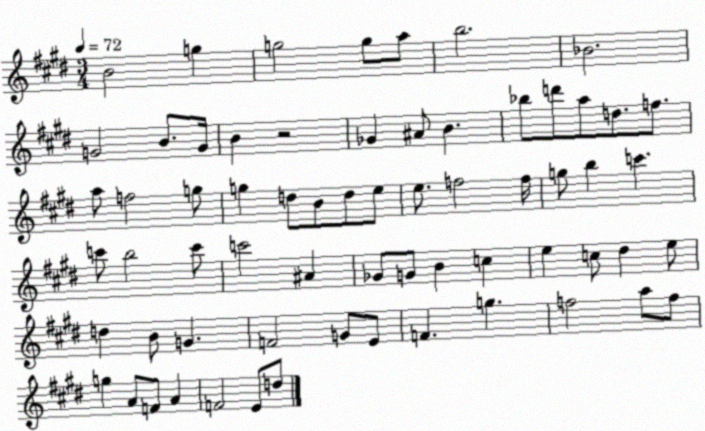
X:1
T:
M:3/4
L:1/8
Q:1/4=72
K:E
B4 =g2 | =g4 =g a | b6 | _B6 |
=G4 B3/2 =G/2 | B2 z4 | _G2 ^A B3 | _b =d' a =d3/2 =f3/2 |
a =f4 =g | =g2 =d B =d e | e3/2 =f4 =f/2 | =g b2 =c'3 |
=c' b4 =c' | =c'4 ^A2 | _G =G B2 =c2 | e2 =c d2 e |
=d2 B =G3 | =F4 =G E | =F3 =g3 | =f4 a =f |
=g2 A =F A2 | =F4 E =d |]